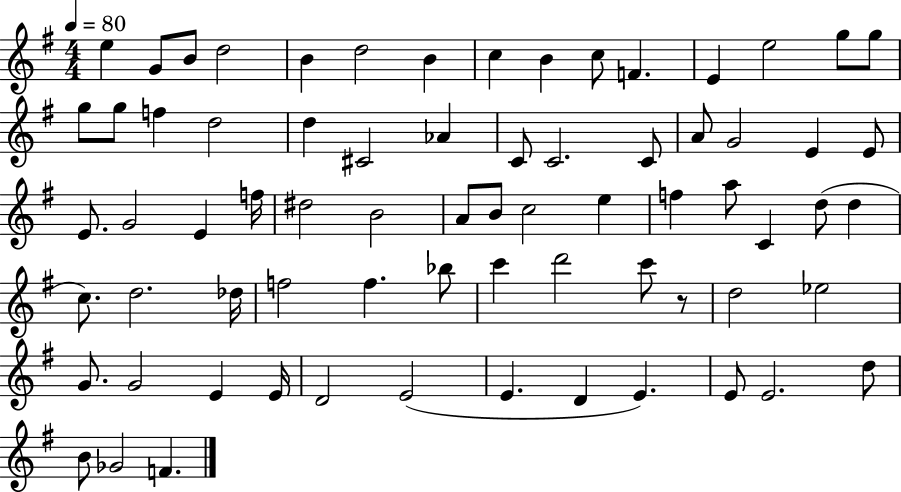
E5/q G4/e B4/e D5/h B4/q D5/h B4/q C5/q B4/q C5/e F4/q. E4/q E5/h G5/e G5/e G5/e G5/e F5/q D5/h D5/q C#4/h Ab4/q C4/e C4/h. C4/e A4/e G4/h E4/q E4/e E4/e. G4/h E4/q F5/s D#5/h B4/h A4/e B4/e C5/h E5/q F5/q A5/e C4/q D5/e D5/q C5/e. D5/h. Db5/s F5/h F5/q. Bb5/e C6/q D6/h C6/e R/e D5/h Eb5/h G4/e. G4/h E4/q E4/s D4/h E4/h E4/q. D4/q E4/q. E4/e E4/h. D5/e B4/e Gb4/h F4/q.